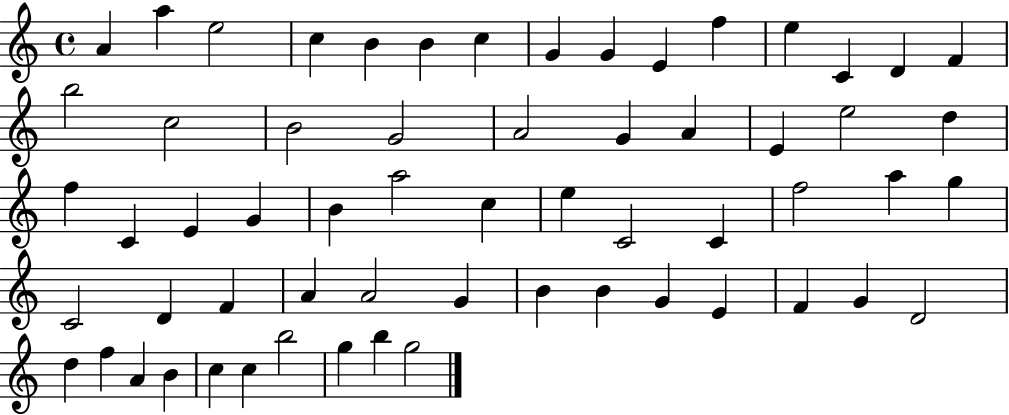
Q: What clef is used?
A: treble